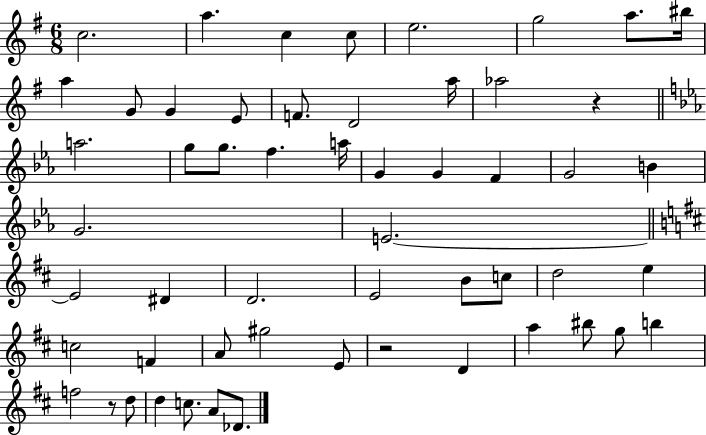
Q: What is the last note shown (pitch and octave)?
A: Db4